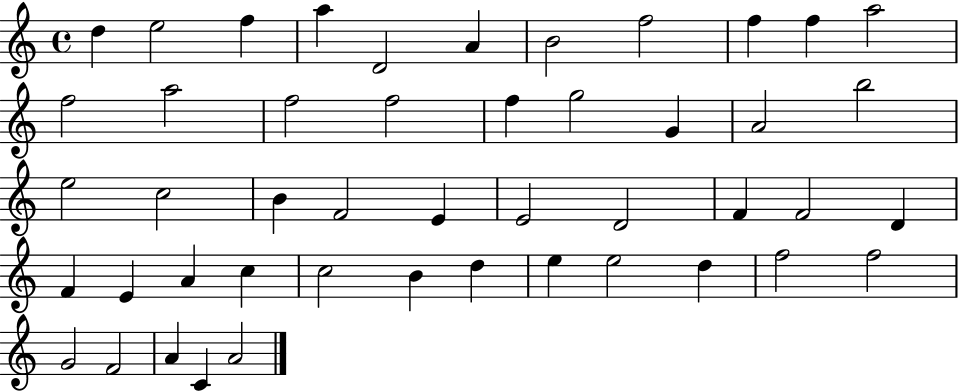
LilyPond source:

{
  \clef treble
  \time 4/4
  \defaultTimeSignature
  \key c \major
  d''4 e''2 f''4 | a''4 d'2 a'4 | b'2 f''2 | f''4 f''4 a''2 | \break f''2 a''2 | f''2 f''2 | f''4 g''2 g'4 | a'2 b''2 | \break e''2 c''2 | b'4 f'2 e'4 | e'2 d'2 | f'4 f'2 d'4 | \break f'4 e'4 a'4 c''4 | c''2 b'4 d''4 | e''4 e''2 d''4 | f''2 f''2 | \break g'2 f'2 | a'4 c'4 a'2 | \bar "|."
}